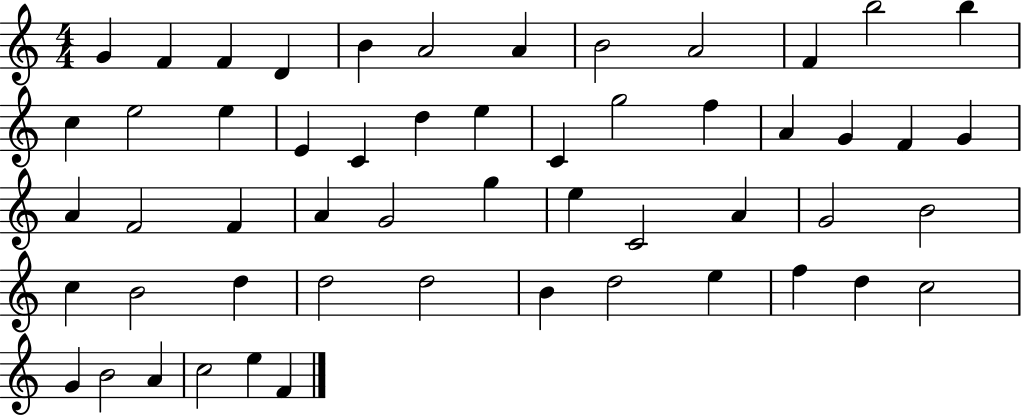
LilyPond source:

{
  \clef treble
  \numericTimeSignature
  \time 4/4
  \key c \major
  g'4 f'4 f'4 d'4 | b'4 a'2 a'4 | b'2 a'2 | f'4 b''2 b''4 | \break c''4 e''2 e''4 | e'4 c'4 d''4 e''4 | c'4 g''2 f''4 | a'4 g'4 f'4 g'4 | \break a'4 f'2 f'4 | a'4 g'2 g''4 | e''4 c'2 a'4 | g'2 b'2 | \break c''4 b'2 d''4 | d''2 d''2 | b'4 d''2 e''4 | f''4 d''4 c''2 | \break g'4 b'2 a'4 | c''2 e''4 f'4 | \bar "|."
}